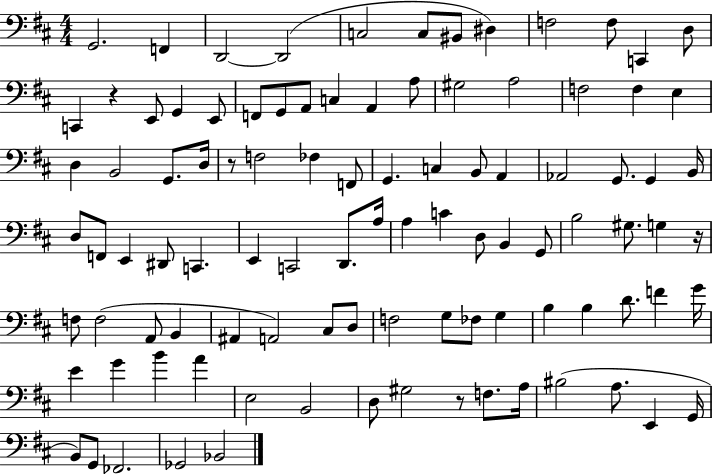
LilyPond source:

{
  \clef bass
  \numericTimeSignature
  \time 4/4
  \key d \major
  g,2. f,4 | d,2~ d,2( | c2 c8 bis,8 dis4) | f2 f8 c,4 d8 | \break c,4 r4 e,8 g,4 e,8 | f,8 g,8 a,8 c4 a,4 a8 | gis2 a2 | f2 f4 e4 | \break d4 b,2 g,8. d16 | r8 f2 fes4 f,8 | g,4. c4 b,8 a,4 | aes,2 g,8. g,4 b,16 | \break d8 f,8 e,4 dis,8 c,4. | e,4 c,2 d,8. a16 | a4 c'4 d8 b,4 g,8 | b2 gis8. g4 r16 | \break f8 f2( a,8 b,4 | ais,4 a,2) cis8 d8 | f2 g8 fes8 g4 | b4 b4 d'8. f'4 g'16 | \break e'4 g'4 b'4 a'4 | e2 b,2 | d8 gis2 r8 f8. a16 | bis2( a8. e,4 g,16 | \break b,8) g,8 fes,2. | ges,2 bes,2 | \bar "|."
}